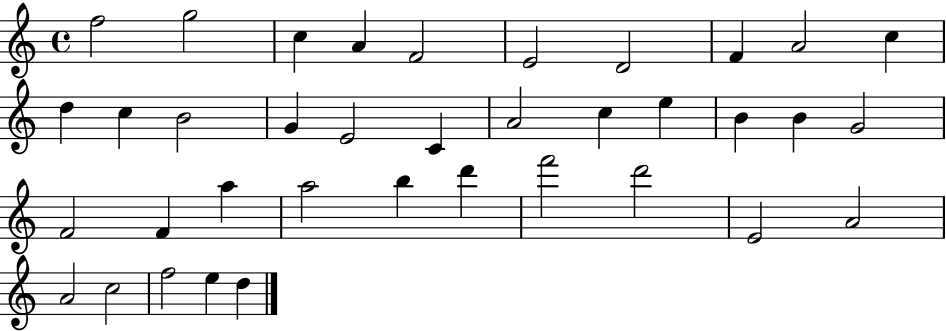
{
  \clef treble
  \time 4/4
  \defaultTimeSignature
  \key c \major
  f''2 g''2 | c''4 a'4 f'2 | e'2 d'2 | f'4 a'2 c''4 | \break d''4 c''4 b'2 | g'4 e'2 c'4 | a'2 c''4 e''4 | b'4 b'4 g'2 | \break f'2 f'4 a''4 | a''2 b''4 d'''4 | f'''2 d'''2 | e'2 a'2 | \break a'2 c''2 | f''2 e''4 d''4 | \bar "|."
}